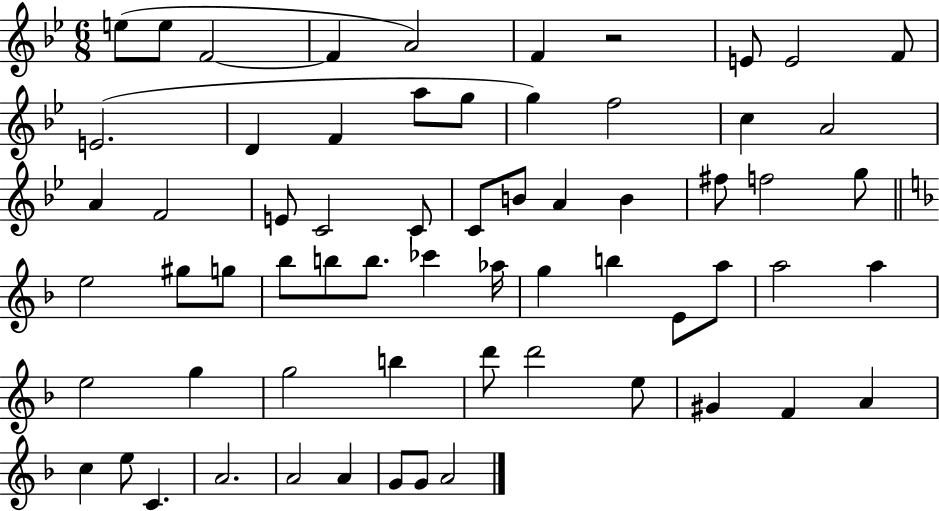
E5/e E5/e F4/h F4/q A4/h F4/q R/h E4/e E4/h F4/e E4/h. D4/q F4/q A5/e G5/e G5/q F5/h C5/q A4/h A4/q F4/h E4/e C4/h C4/e C4/e B4/e A4/q B4/q F#5/e F5/h G5/e E5/h G#5/e G5/e Bb5/e B5/e B5/e. Cb6/q Ab5/s G5/q B5/q E4/e A5/e A5/h A5/q E5/h G5/q G5/h B5/q D6/e D6/h E5/e G#4/q F4/q A4/q C5/q E5/e C4/q. A4/h. A4/h A4/q G4/e G4/e A4/h